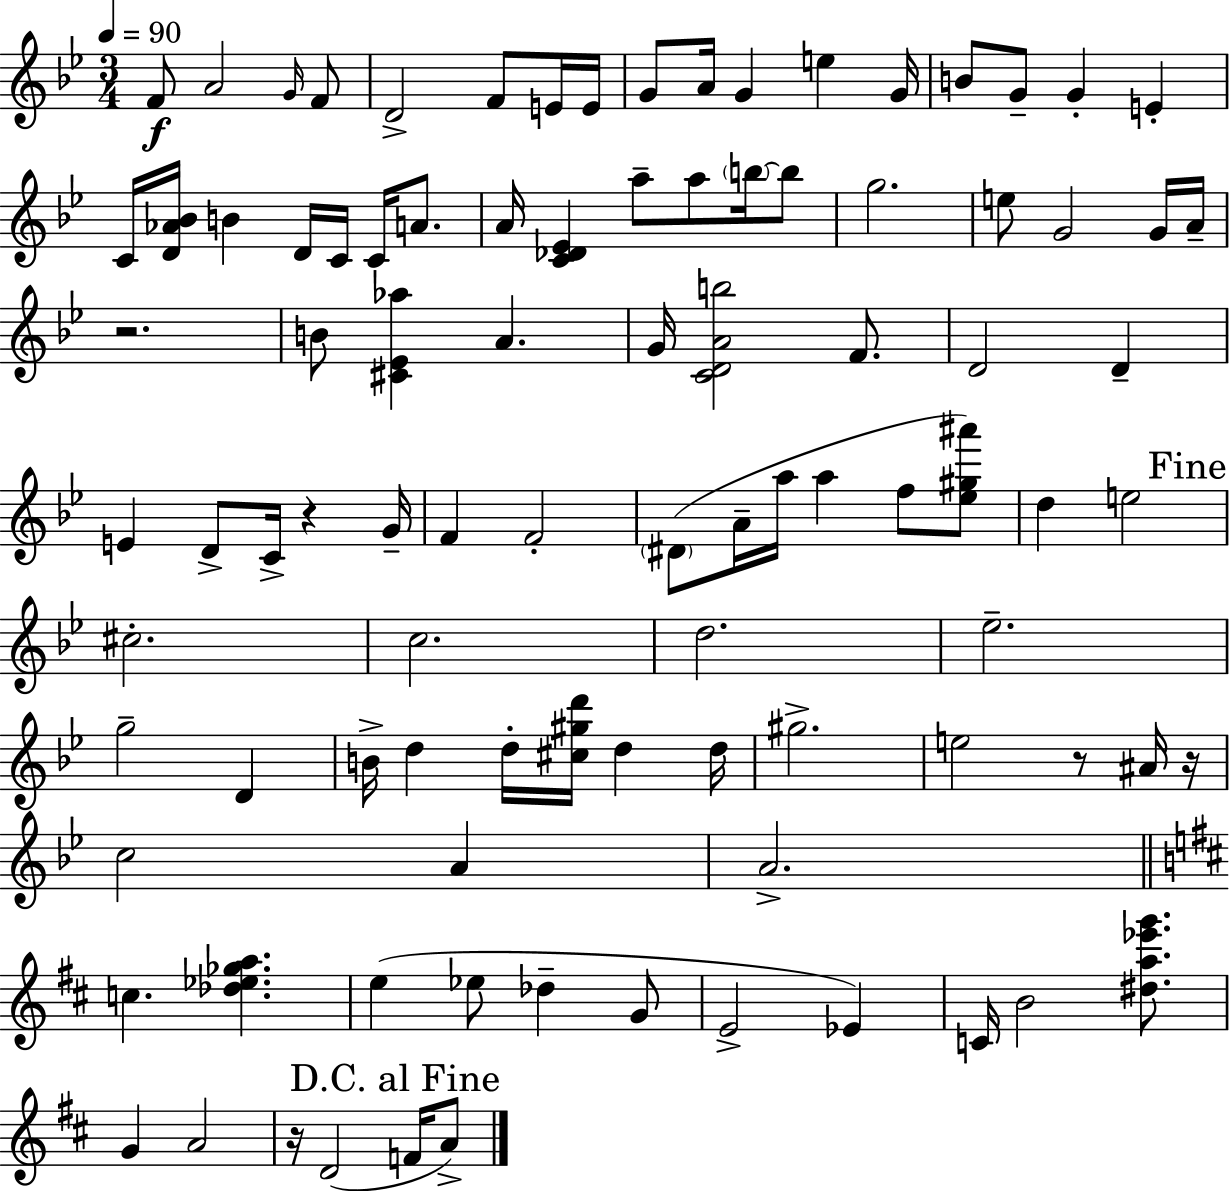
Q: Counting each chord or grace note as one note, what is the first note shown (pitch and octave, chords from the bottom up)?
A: F4